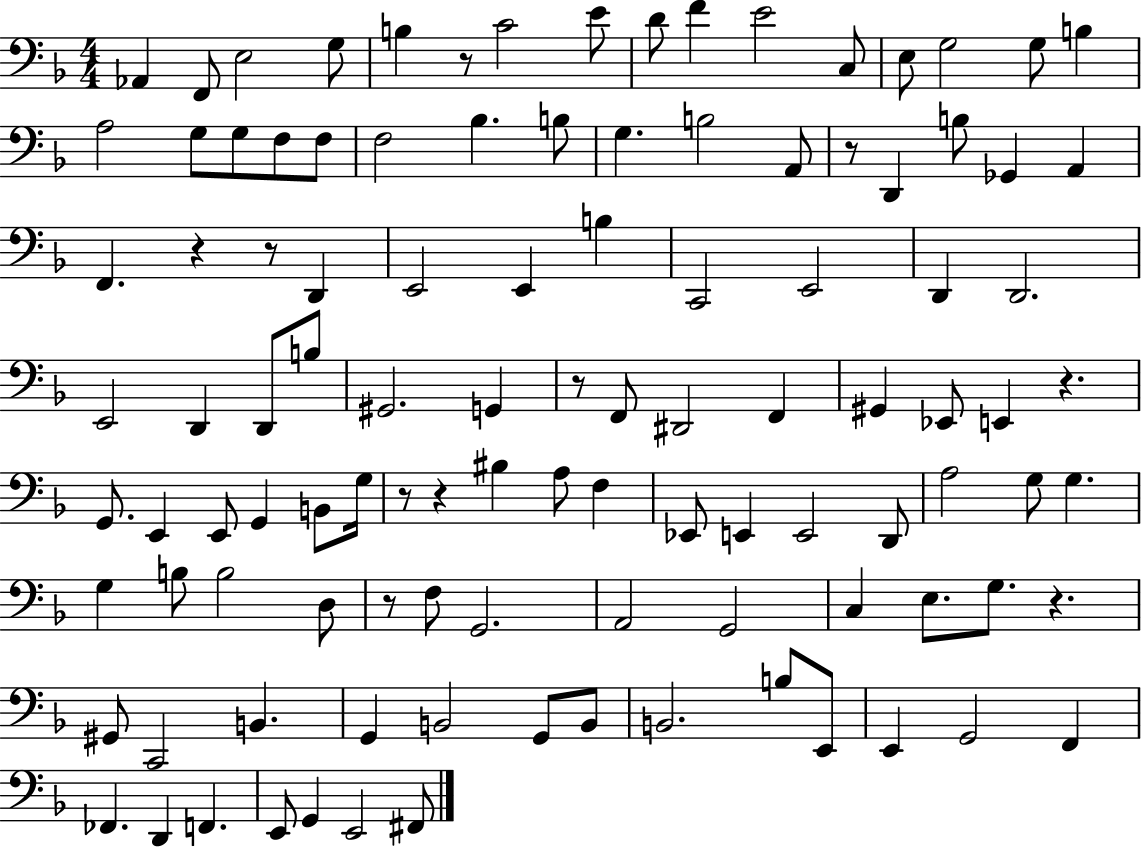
{
  \clef bass
  \numericTimeSignature
  \time 4/4
  \key f \major
  aes,4 f,8 e2 g8 | b4 r8 c'2 e'8 | d'8 f'4 e'2 c8 | e8 g2 g8 b4 | \break a2 g8 g8 f8 f8 | f2 bes4. b8 | g4. b2 a,8 | r8 d,4 b8 ges,4 a,4 | \break f,4. r4 r8 d,4 | e,2 e,4 b4 | c,2 e,2 | d,4 d,2. | \break e,2 d,4 d,8 b8 | gis,2. g,4 | r8 f,8 dis,2 f,4 | gis,4 ees,8 e,4 r4. | \break g,8. e,4 e,8 g,4 b,8 g16 | r8 r4 bis4 a8 f4 | ees,8 e,4 e,2 d,8 | a2 g8 g4. | \break g4 b8 b2 d8 | r8 f8 g,2. | a,2 g,2 | c4 e8. g8. r4. | \break gis,8 c,2 b,4. | g,4 b,2 g,8 b,8 | b,2. b8 e,8 | e,4 g,2 f,4 | \break fes,4. d,4 f,4. | e,8 g,4 e,2 fis,8 | \bar "|."
}